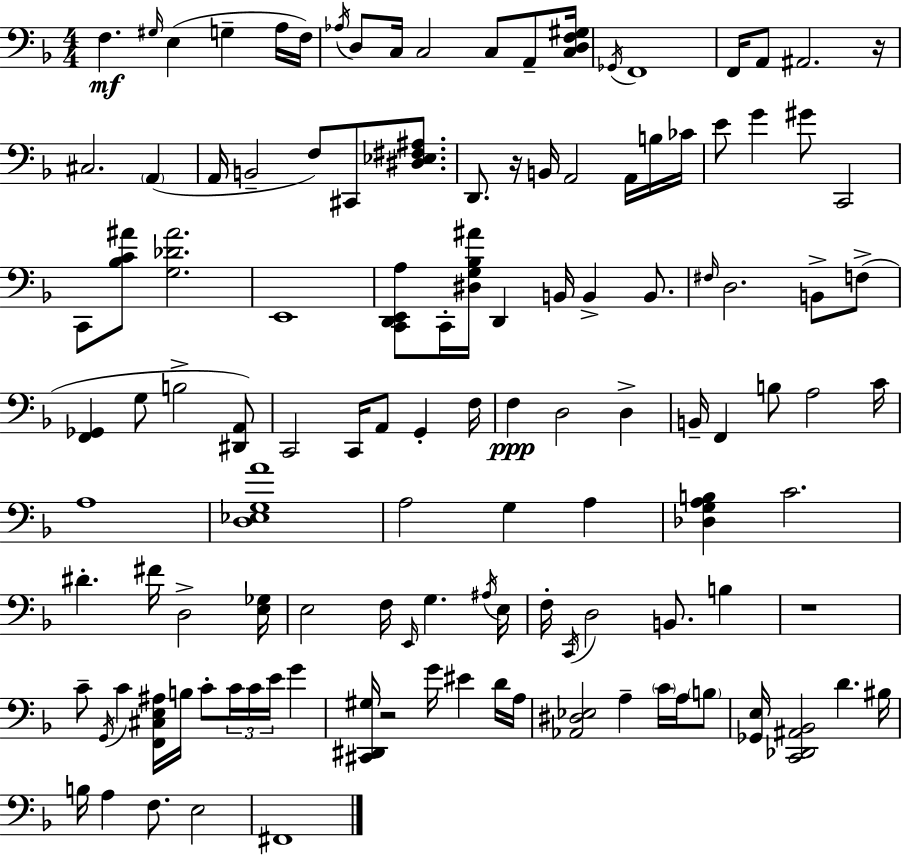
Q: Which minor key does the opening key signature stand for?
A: D minor